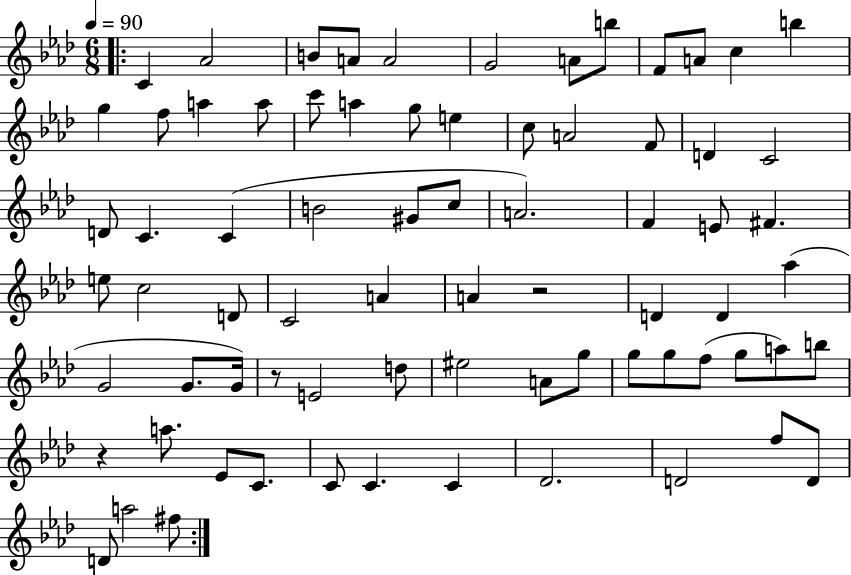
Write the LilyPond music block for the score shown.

{
  \clef treble
  \numericTimeSignature
  \time 6/8
  \key aes \major
  \tempo 4 = 90
  \repeat volta 2 { \bar ".|:" c'4 aes'2 | b'8 a'8 a'2 | g'2 a'8 b''8 | f'8 a'8 c''4 b''4 | \break g''4 f''8 a''4 a''8 | c'''8 a''4 g''8 e''4 | c''8 a'2 f'8 | d'4 c'2 | \break d'8 c'4. c'4( | b'2 gis'8 c''8 | a'2.) | f'4 e'8 fis'4. | \break e''8 c''2 d'8 | c'2 a'4 | a'4 r2 | d'4 d'4 aes''4( | \break g'2 g'8. g'16) | r8 e'2 d''8 | eis''2 a'8 g''8 | g''8 g''8 f''8( g''8 a''8) b''8 | \break r4 a''8. ees'8 c'8. | c'8 c'4. c'4 | des'2. | d'2 f''8 d'8 | \break d'8 a''2 fis''8 | }
}